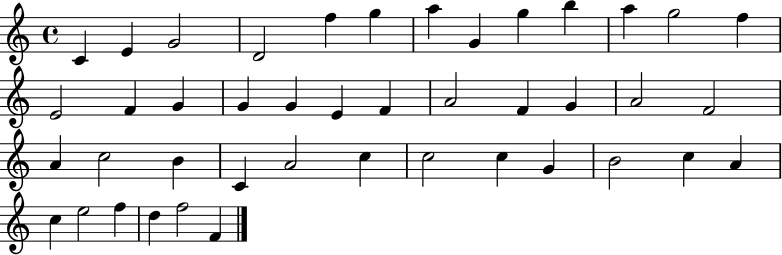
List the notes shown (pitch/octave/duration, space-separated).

C4/q E4/q G4/h D4/h F5/q G5/q A5/q G4/q G5/q B5/q A5/q G5/h F5/q E4/h F4/q G4/q G4/q G4/q E4/q F4/q A4/h F4/q G4/q A4/h F4/h A4/q C5/h B4/q C4/q A4/h C5/q C5/h C5/q G4/q B4/h C5/q A4/q C5/q E5/h F5/q D5/q F5/h F4/q